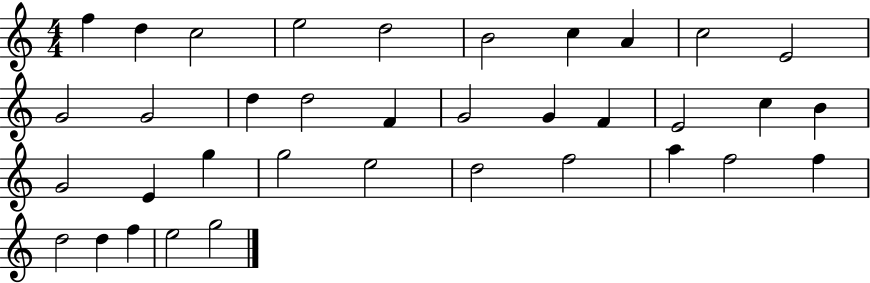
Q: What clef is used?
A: treble